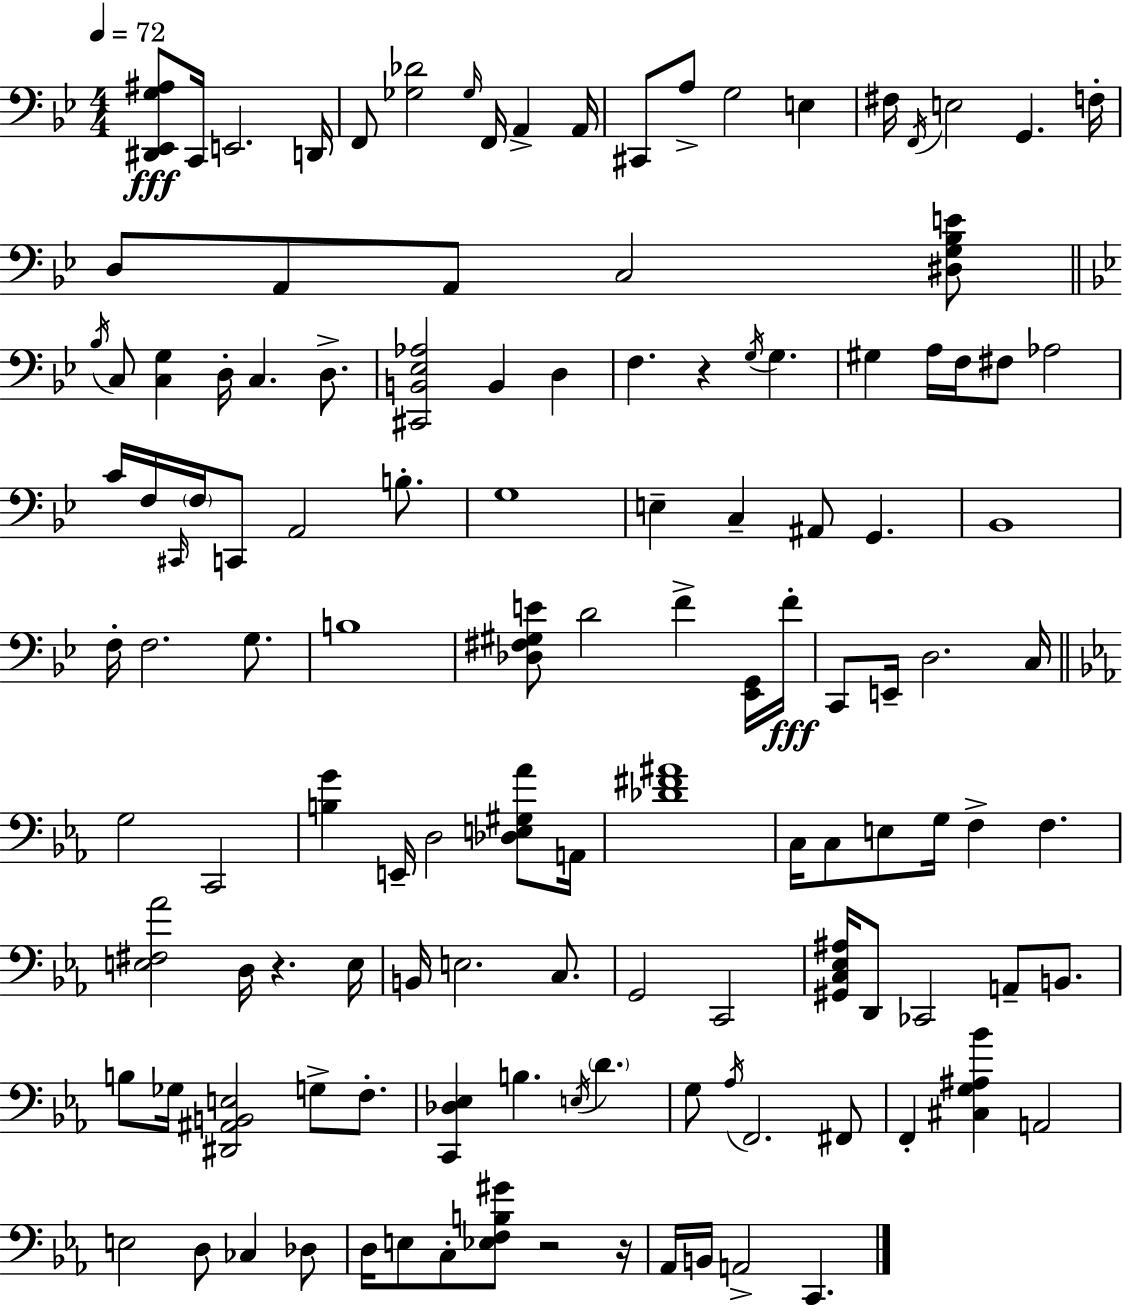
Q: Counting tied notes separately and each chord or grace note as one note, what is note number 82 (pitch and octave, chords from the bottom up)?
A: [E3,F#3,Ab4]